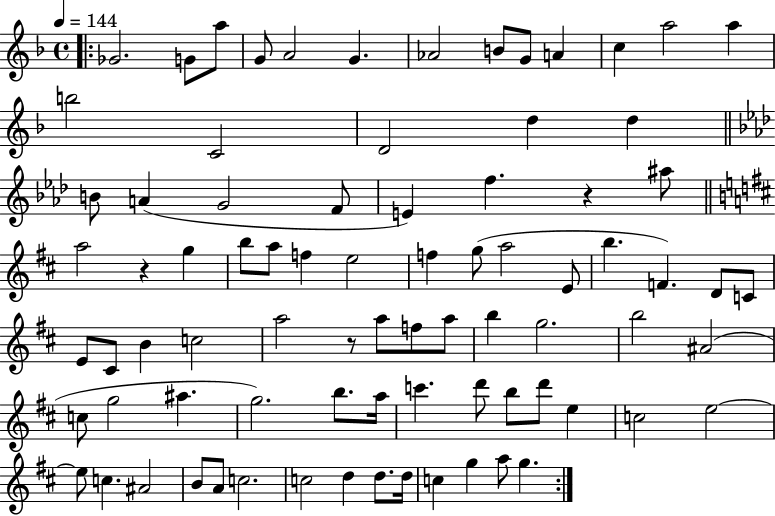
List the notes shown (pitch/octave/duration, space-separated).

Gb4/h. G4/e A5/e G4/e A4/h G4/q. Ab4/h B4/e G4/e A4/q C5/q A5/h A5/q B5/h C4/h D4/h D5/q D5/q B4/e A4/q G4/h F4/e E4/q F5/q. R/q A#5/e A5/h R/q G5/q B5/e A5/e F5/q E5/h F5/q G5/e A5/h E4/e B5/q. F4/q. D4/e C4/e E4/e C#4/e B4/q C5/h A5/h R/e A5/e F5/e A5/e B5/q G5/h. B5/h A#4/h C5/e G5/h A#5/q. G5/h. B5/e. A5/s C6/q. D6/e B5/e D6/e E5/q C5/h E5/h E5/e C5/q. A#4/h B4/e A4/e C5/h. C5/h D5/q D5/e. D5/s C5/q G5/q A5/e G5/q.